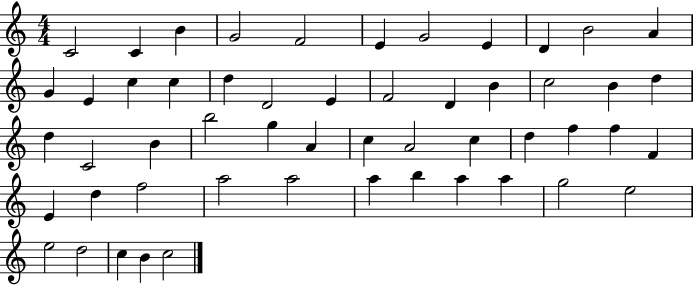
C4/h C4/q B4/q G4/h F4/h E4/q G4/h E4/q D4/q B4/h A4/q G4/q E4/q C5/q C5/q D5/q D4/h E4/q F4/h D4/q B4/q C5/h B4/q D5/q D5/q C4/h B4/q B5/h G5/q A4/q C5/q A4/h C5/q D5/q F5/q F5/q F4/q E4/q D5/q F5/h A5/h A5/h A5/q B5/q A5/q A5/q G5/h E5/h E5/h D5/h C5/q B4/q C5/h